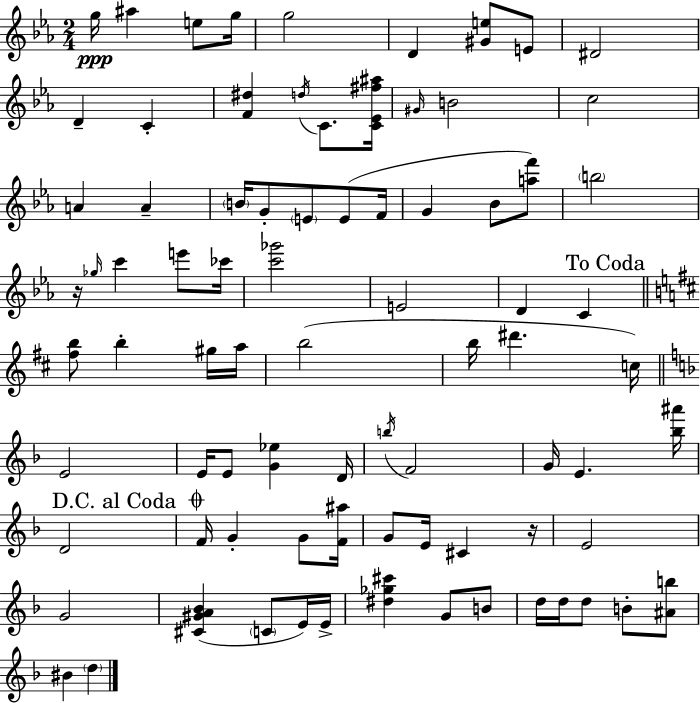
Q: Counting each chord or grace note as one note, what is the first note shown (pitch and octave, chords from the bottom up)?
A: G5